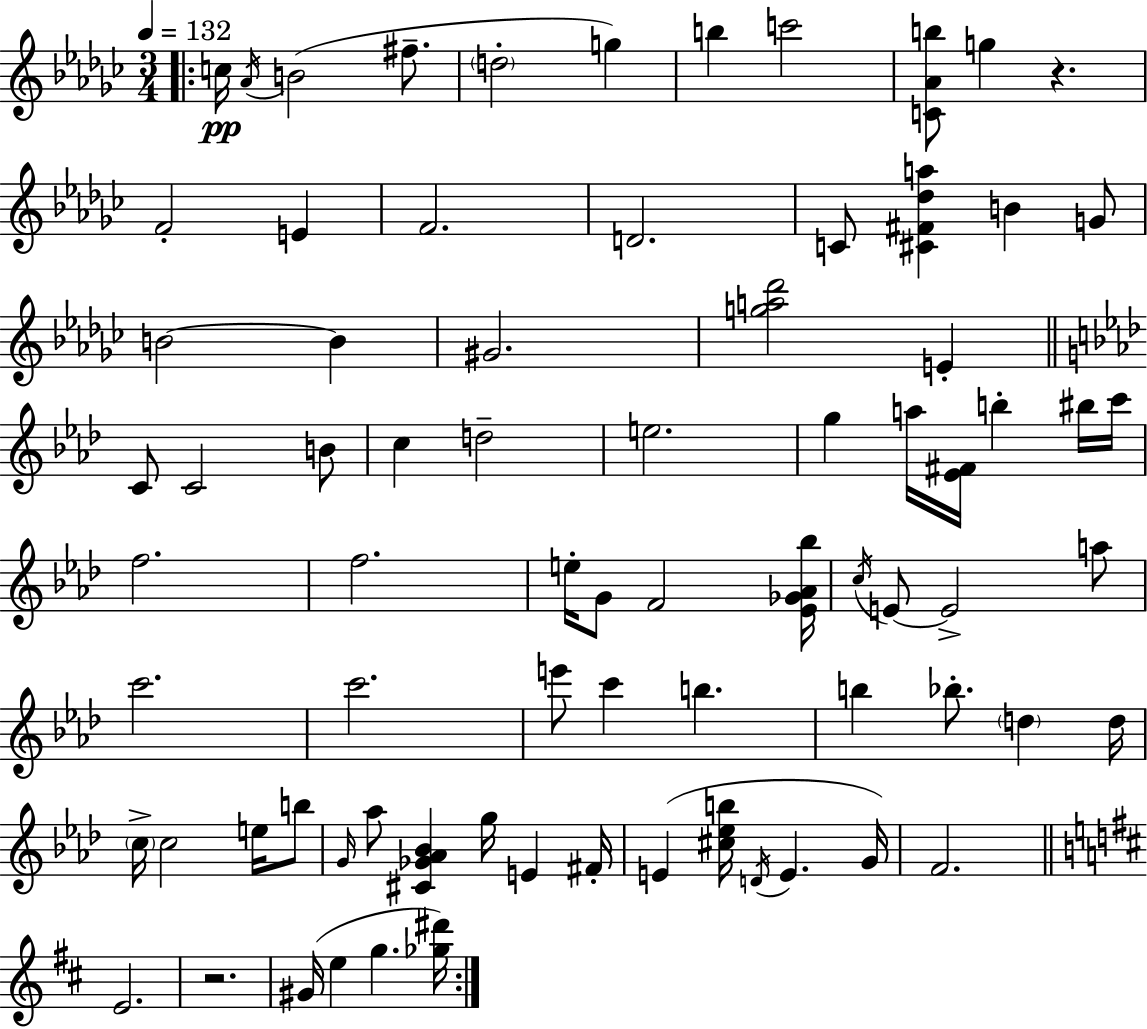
C5/s {Ab4/s} B4/h F#5/e. D5/h G5/q B5/q C6/h [C4,Ab4,B5]/e G5/q R/q. F4/h E4/q F4/h. D4/h. C4/e [C#4,F#4,Db5,A5]/q B4/q G4/e B4/h B4/q G#4/h. [G5,A5,Db6]/h E4/q C4/e C4/h B4/e C5/q D5/h E5/h. G5/q A5/s [Eb4,F#4]/s B5/q B#5/s C6/s F5/h. F5/h. E5/s G4/e F4/h [Eb4,Gb4,Ab4,Bb5]/s {C5/s} E4/e E4/h A5/e C6/h. C6/h. E6/e C6/q B5/q. B5/q Bb5/e. D5/q D5/s C5/s C5/h E5/s B5/e {G4/s} Ab5/e [C#4,Gb4,Ab4,Bb4]/q G5/s E4/q F#4/s E4/q [C#5,Eb5,B5]/s {D4/s} E4/q. G4/s F4/h. E4/h. R/h. G#4/s E5/q G5/q. [Gb5,D#6]/s